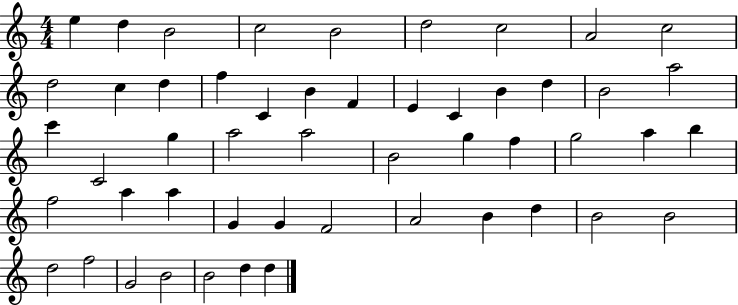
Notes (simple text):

E5/q D5/q B4/h C5/h B4/h D5/h C5/h A4/h C5/h D5/h C5/q D5/q F5/q C4/q B4/q F4/q E4/q C4/q B4/q D5/q B4/h A5/h C6/q C4/h G5/q A5/h A5/h B4/h G5/q F5/q G5/h A5/q B5/q F5/h A5/q A5/q G4/q G4/q F4/h A4/h B4/q D5/q B4/h B4/h D5/h F5/h G4/h B4/h B4/h D5/q D5/q